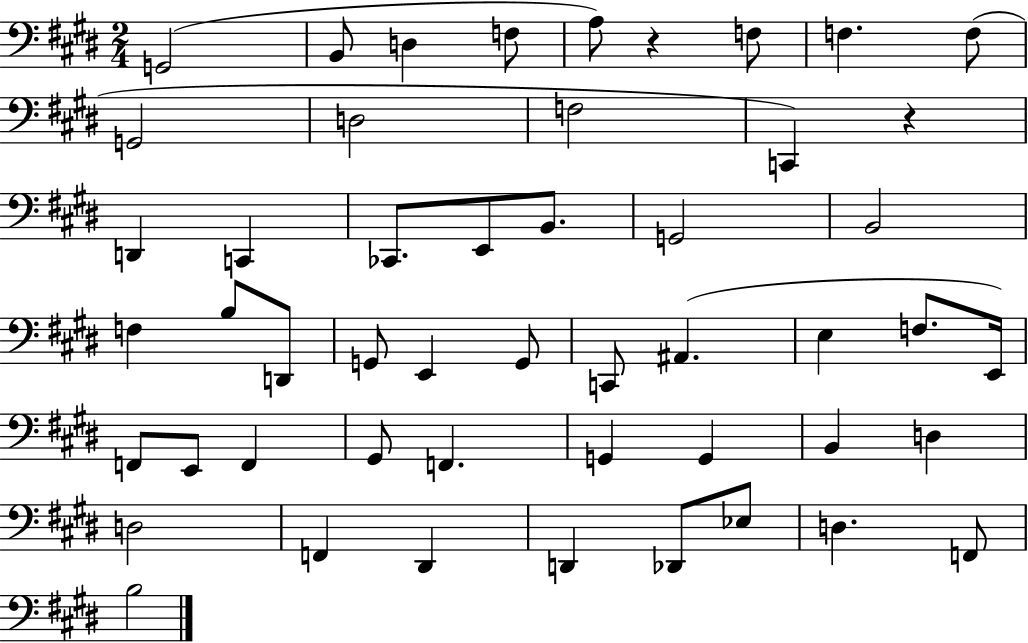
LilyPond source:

{
  \clef bass
  \numericTimeSignature
  \time 2/4
  \key e \major
  g,2( | b,8 d4 f8 | a8) r4 f8 | f4. f8( | \break g,2 | d2 | f2 | c,4) r4 | \break d,4 c,4 | ces,8. e,8 b,8. | g,2 | b,2 | \break f4 b8 d,8 | g,8 e,4 g,8 | c,8 ais,4.( | e4 f8. e,16) | \break f,8 e,8 f,4 | gis,8 f,4. | g,4 g,4 | b,4 d4 | \break d2 | f,4 dis,4 | d,4 des,8 ees8 | d4. f,8 | \break b2 | \bar "|."
}